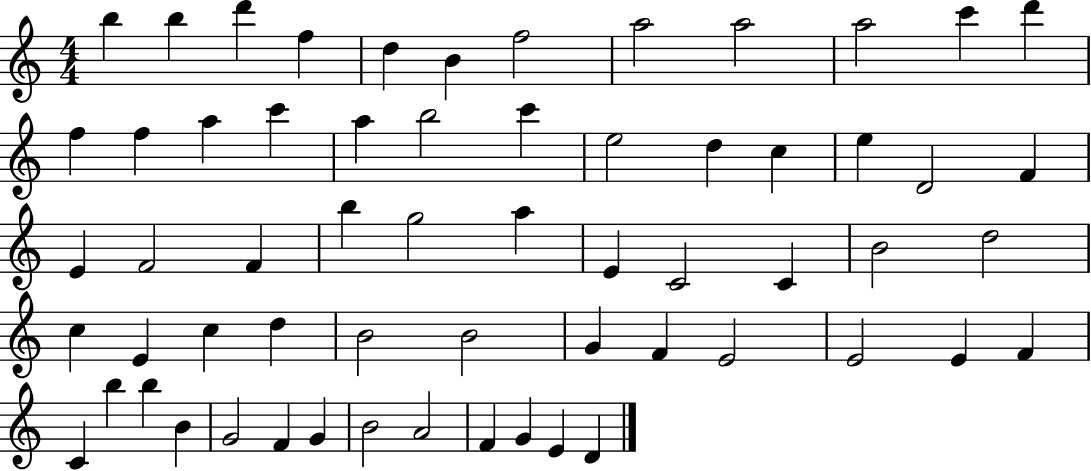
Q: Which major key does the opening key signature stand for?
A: C major